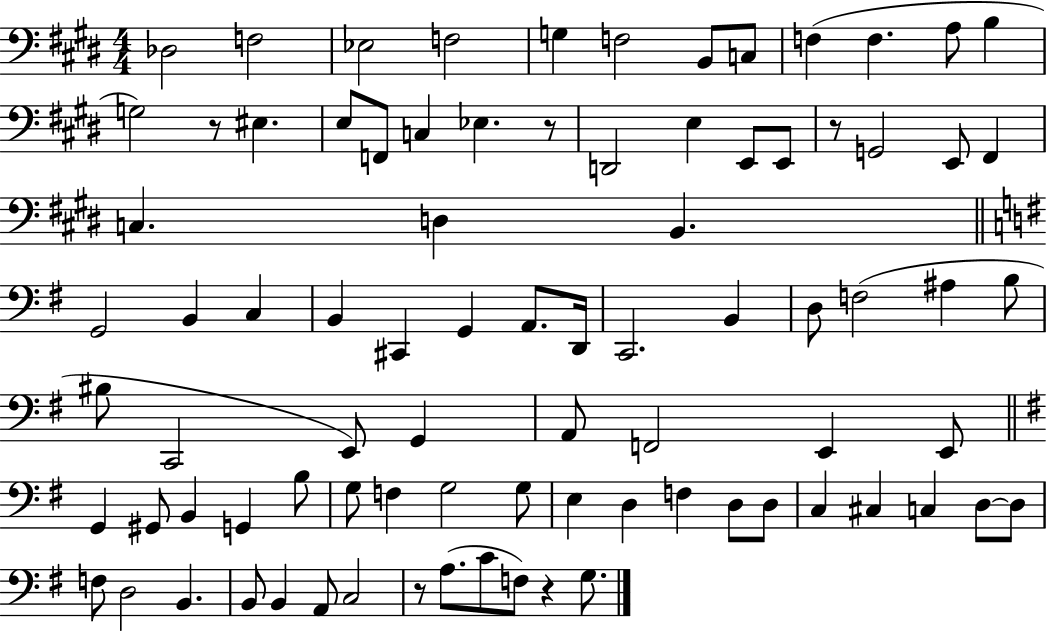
X:1
T:
M:4/4
L:1/8
K:E clef=bass
_D,4 =F,4 | _E,4 =F,4 | =G,2 =F,4 B,, =C, | (=F,2 =F,3 A, B,2 |
=G,4) z ^E,3 | E, =F,, =C,2 _E,3 z | =D,,4 E,2 E,, E,, | z =G,,4 E,, F,,2 |
=C,3 =D,2 B,,3 ||
K:G clef=bass
G,,4 B,,2 C,2 | B,,2 ^C,,2 G,,2 A,,3/2 D,,/2 | C,,6 B,,2 | D, (=F,4 ^A,2 B, |
^B, C,,4 E,,) G,,2 | A,, =F,,4 E,,2 E,, ||
K:Em clef=bass
G,,2 ^G,, B,,2 =G,,2 B, | G, =F,2 G,4 G, | E,2 D,2 =F,2 D, D, | C,2 ^C,2 =C,2 D,- D, |
=F, D,4 B,,3 | B,, B,,2 A,, C,4 | z (A,3/2 C =F,) z2 G,3/2 |]